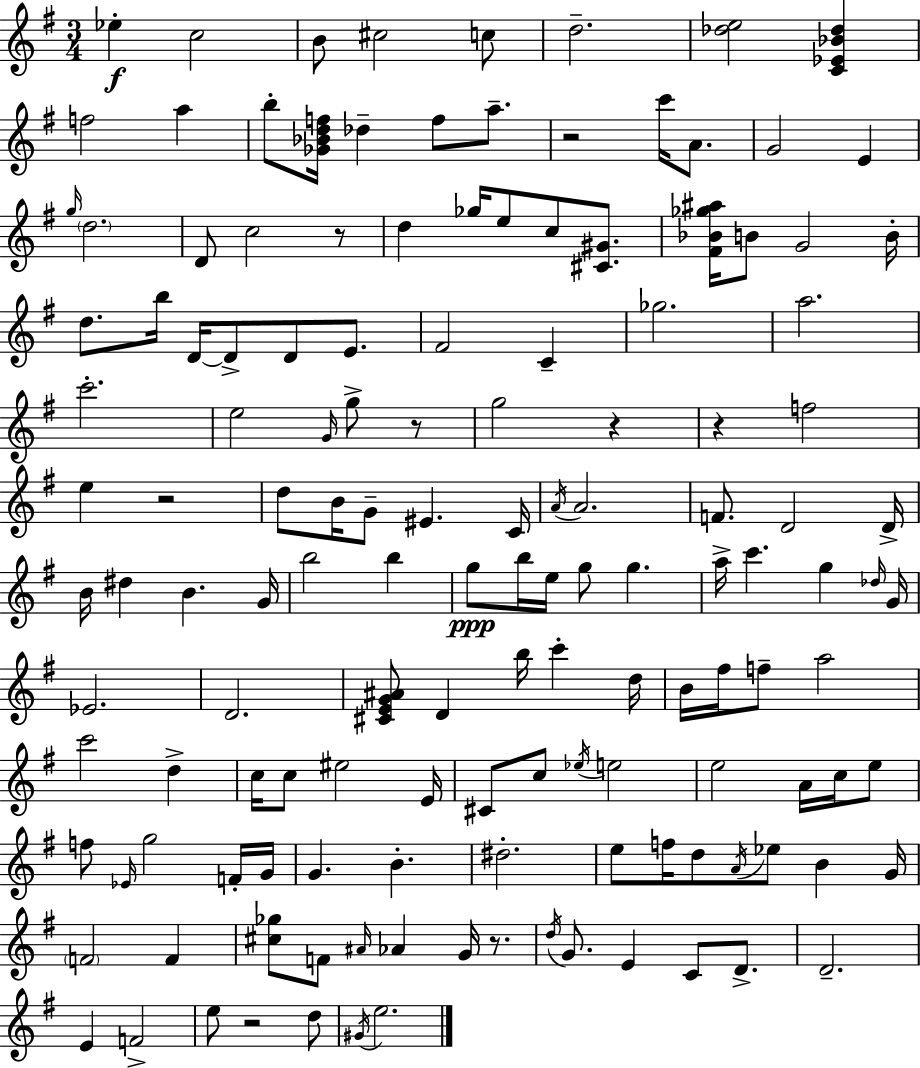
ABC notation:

X:1
T:
M:3/4
L:1/8
K:G
!f!._e2 c4 | B ^c4 =c | !tenuto!d6 | [_de]4 [C_E_B_d]2 |
=f4 a2 | .b [_G_Bd=f]/2 !tenuto!_d2 =f !tenuto!a3/2 | z4 c'/2 A3/2 | G4 E2 |
{g/2} d6 | D c4 z | d2 _g/2 e c [^C^G]3/2 | [F_B_g^a]/2 =B =G4 .=B/2 |
d3/2 b/2 D/2- !accent!D D E3/2 | F4 !tenuto!C2 | _g6 | a6 |
.c'6 | e4 {G/2} !accent!g z | g4 z2 | z2 =f4 |
e2 z4 | d B/2 !tenuto!G ^E3 C/2 | {/A/2} A6 | =F3/2 D4 !accent!D/2 |
B/2 ^d2 B3 G/2 | b4 b2 | !ppp!g b/2 e/2 g g3 | !accent!a/2 c'3 g2 {_d/2} G/2 |
_E6 | D6 | [^CEG^A] D2 b/2 .=c'2 d/2 | B/2 f/2 !tenuto!=f a4 |
c'4 !accent!d2 | c/2 c ^e4 =E/2 | ^C =c {/_e/2} =e4 | e4 A/2 c/2 e |
=f {_E/2} g4 .=F/2 G/2 | G3 .B3 | .^d6 | e =f/2 d {/A/2} _e B2 G/2 |
=F4 =F2 | [^c_g] =F {^A/2} _A2 =G/2 z3/2 | {/d/2} G3/2 E2 C !accent!D3/2 | !tenuto!D6 |
E2 !accent!=F4 | e z4 d | {/^G/2} e6 |]